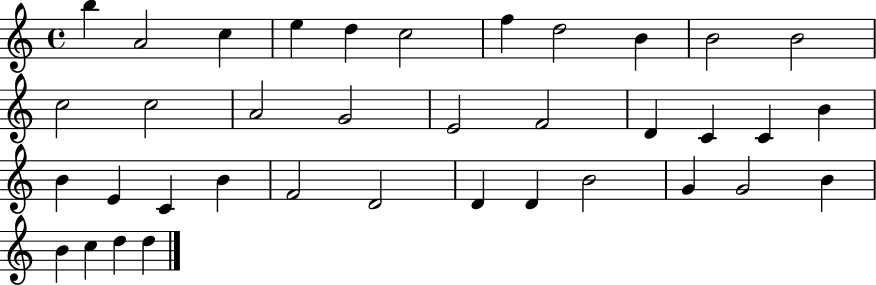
{
  \clef treble
  \time 4/4
  \defaultTimeSignature
  \key c \major
  b''4 a'2 c''4 | e''4 d''4 c''2 | f''4 d''2 b'4 | b'2 b'2 | \break c''2 c''2 | a'2 g'2 | e'2 f'2 | d'4 c'4 c'4 b'4 | \break b'4 e'4 c'4 b'4 | f'2 d'2 | d'4 d'4 b'2 | g'4 g'2 b'4 | \break b'4 c''4 d''4 d''4 | \bar "|."
}